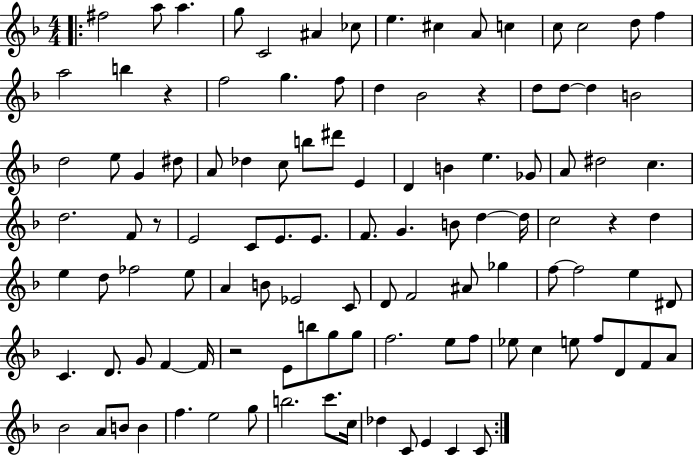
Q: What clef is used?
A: treble